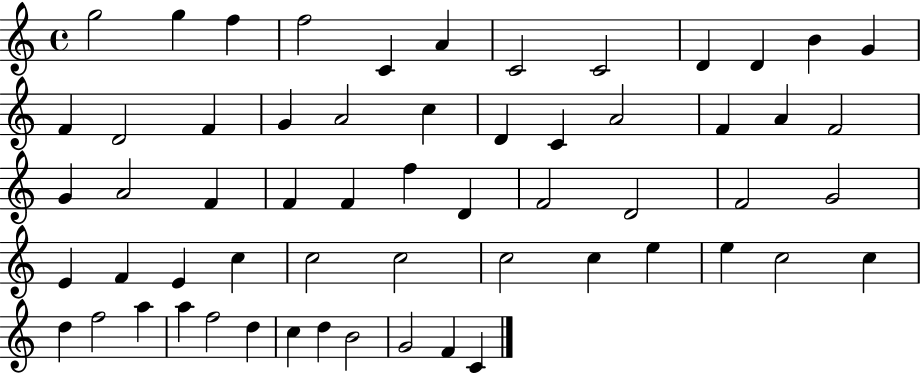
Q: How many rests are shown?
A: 0